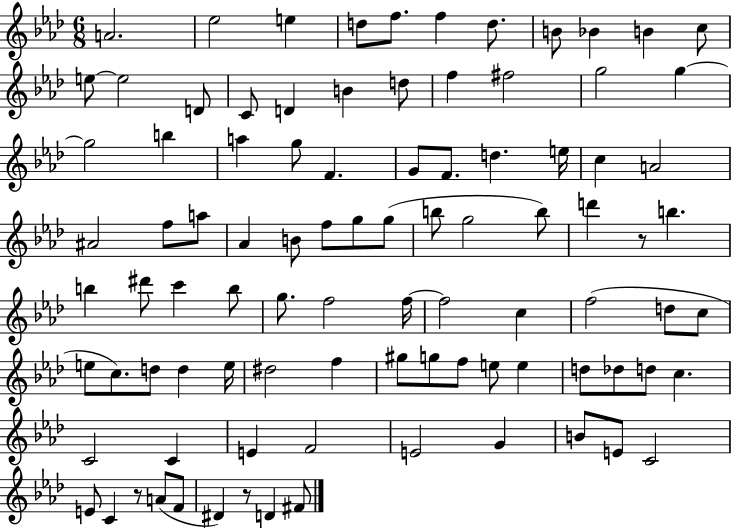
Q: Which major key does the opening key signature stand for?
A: Ab major